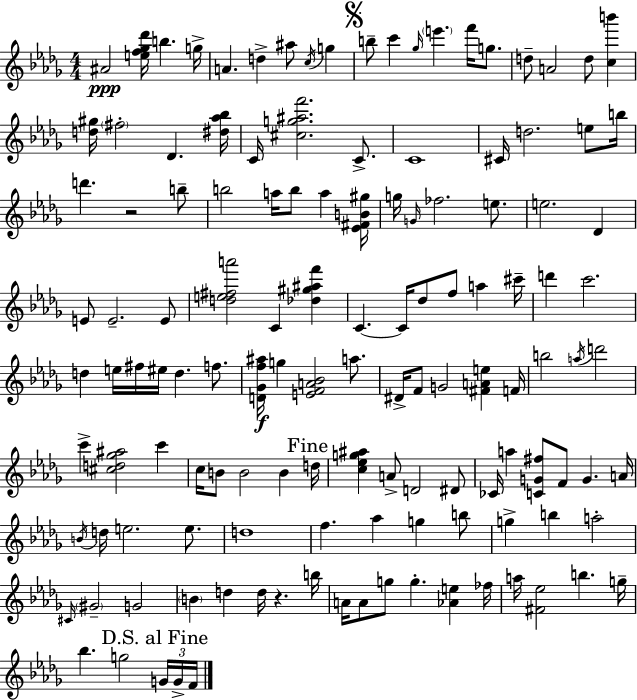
X:1
T:
M:4/4
L:1/8
K:Bbm
!ppp!^A4 [=efgd']/2 =b3 !accent!=g/2 | =A3 !accent!=d2 ^a {/c/2} =g2 !segno!| !tenuto!=b c'2 {g/2} =e'3 f'/2 =g3/2 | !tenuto!=d =A4 =d [c=b']2 |
[=d^g]/2 .^f4 _D3 [^dab]/2 | C/2 [^c=g^af']6 !accent!=C3/2 | C8 | ^C/2 =d6 =e =b/2 |
=d'3 z4 !tenuto!=b | =b4 =a/2 =b =a2 [E^F=B^g]/2 | =g/2 {=G/2} _f6 =e3/2 | =e6 D2 |
=E !tenuto!=E6 =E | [=d=e^f=a']4 C2 [_d^g^a=f']2 | C3- C/2 d f =a2 !tenuto!^c'/2 | =d'2 c'6 |
=d2 =e/2 ^f/2 ^e/2 =d3 =f3/2 | !f![=DGf^a]/2 =g2 [=EF=AB]4 =a3/2 | !accent!^D/2 F =G4 [^F=A=e]2 =F/2 | =b4 {/=a/2} =d'4 |
!accent!c'2 [^c=dg^a]4 =c'2 | c/2 =B =B4 =B2 =d/2 "^Fine"| [ce=g^a]2 !accent!=A =D4 ^D | _C/2 =a2 [=C=G^f] =F =G3 =A/2 |
{/=B/2} =d/2 =e6 =e3/2 | =d8 | f3 a2 =g2 =b | !accent!=g2 =b2 .=a4 |
{^C/2} !tenuto!^G4 =G4 | =B2 =d2 =d/2 z3 =b/2 | =A/2 =A =g .=g3 [_A=e]2 _f/2 | =a/2 [^Fe]4 =b3 !tenuto!=g/2 |
b3 =g4 (3=G/2 !accent!=G/2 F/2 "^D.S. al Fine"|]